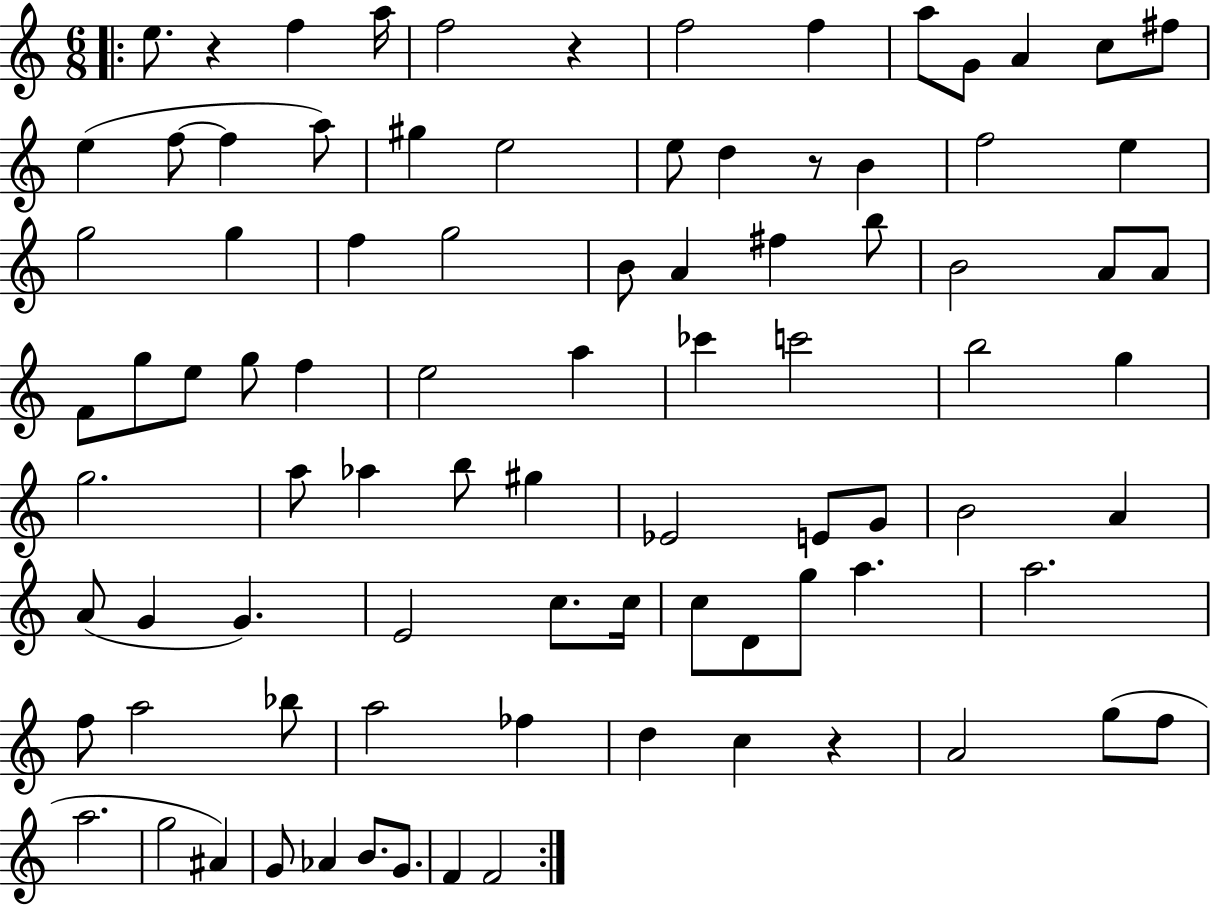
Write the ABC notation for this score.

X:1
T:
M:6/8
L:1/8
K:C
|: e3/2 z2 f2 a/2 | f4 z2 | f4 f2 | a G A2 c ^f |
(e2 f- f2 a) | ^g2 e4 | e d2 z B2 | f4 e2 |
g4 g2 | f2 g4 | B A2 ^f2 b | B4 A A |
F g e g f2 | e4 a2 | _c'2 =c'4 | b4 g2 |
g6 | a _a2 b ^g2 | _E4 =E G | B4 A2 |
(A G2 G3) | E4 c3/2 c/2 | c D g a3 | a6 |
f a4 _b | a4 _f2 | d2 c2 z2 | A4 (g f |
a6 | g4 ^A2) | G _A2 B3/2 G3/2 | F2 F4 :|